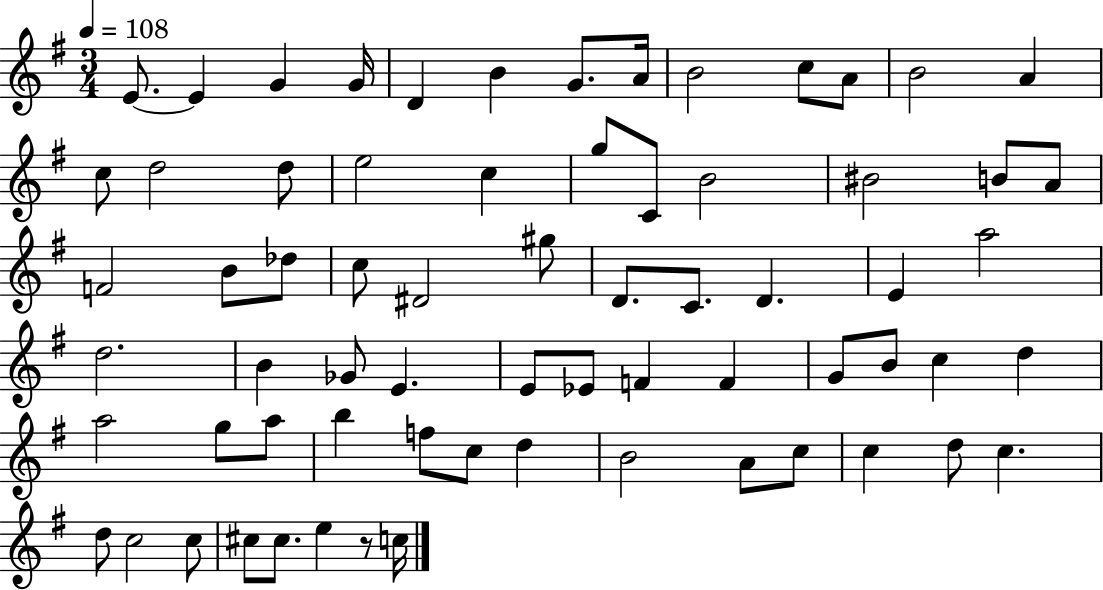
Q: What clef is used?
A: treble